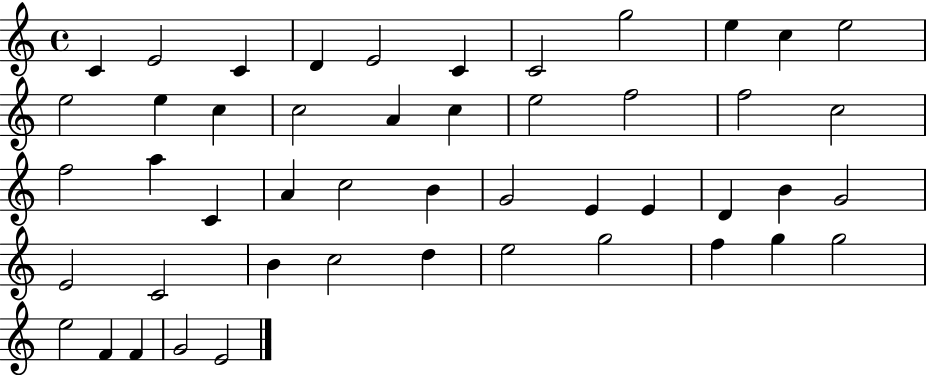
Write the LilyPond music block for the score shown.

{
  \clef treble
  \time 4/4
  \defaultTimeSignature
  \key c \major
  c'4 e'2 c'4 | d'4 e'2 c'4 | c'2 g''2 | e''4 c''4 e''2 | \break e''2 e''4 c''4 | c''2 a'4 c''4 | e''2 f''2 | f''2 c''2 | \break f''2 a''4 c'4 | a'4 c''2 b'4 | g'2 e'4 e'4 | d'4 b'4 g'2 | \break e'2 c'2 | b'4 c''2 d''4 | e''2 g''2 | f''4 g''4 g''2 | \break e''2 f'4 f'4 | g'2 e'2 | \bar "|."
}